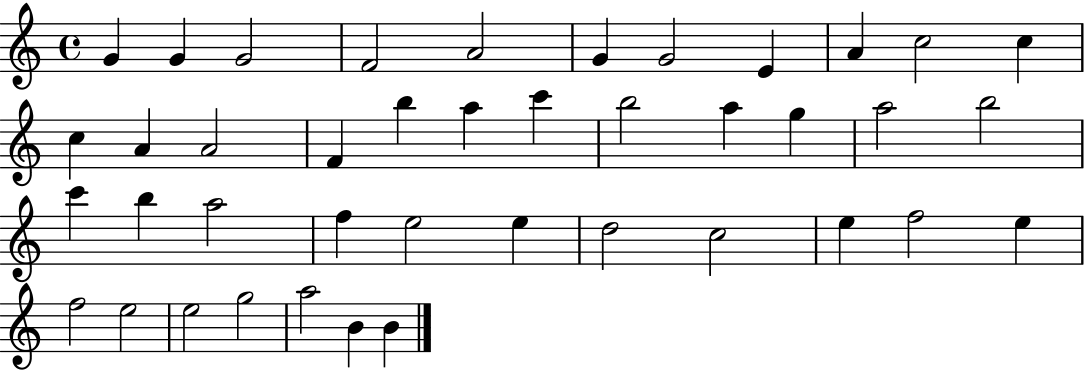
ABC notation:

X:1
T:
M:C
L:1/8
K:C
G2 G2 G4 | F4 A4 | G2 G4 E2 | A2 c4 c2 |
c2 A2 A4 | F2 b2 a2 c'2 | b4 a2 g2 | a4 b4 |
c'2 b2 a4 | f2 e4 e2 | d4 c4 | e2 f4 e2 |
f4 e4 | e4 g4 | a4 B2 B2 |]